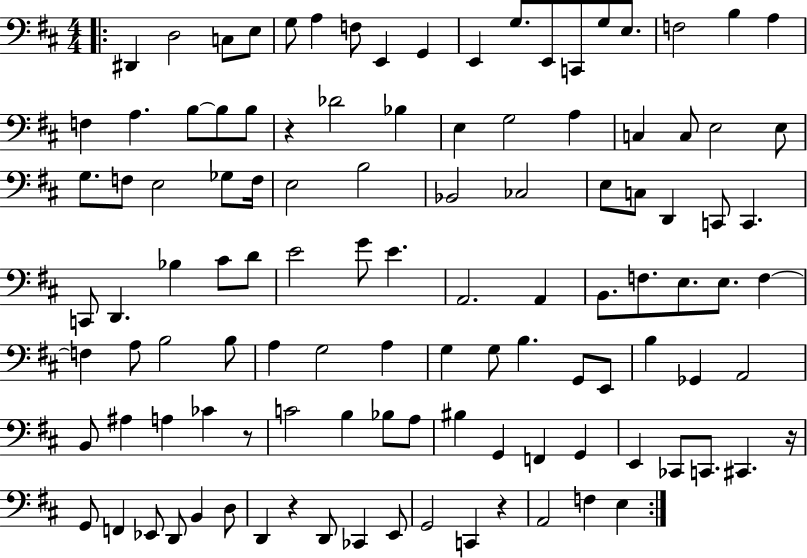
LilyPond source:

{
  \clef bass
  \numericTimeSignature
  \time 4/4
  \key d \major
  \repeat volta 2 { \bar ".|:" dis,4 d2 c8 e8 | g8 a4 f8 e,4 g,4 | e,4 g8. e,8 c,8 g8 e8. | f2 b4 a4 | \break f4 a4. b8~ b8 b8 | r4 des'2 bes4 | e4 g2 a4 | c4 c8 e2 e8 | \break g8. f8 e2 ges8 f16 | e2 b2 | bes,2 ces2 | e8 c8 d,4 c,8 c,4. | \break c,8 d,4. bes4 cis'8 d'8 | e'2 g'8 e'4. | a,2. a,4 | b,8. f8. e8. e8. f4~ | \break f4 a8 b2 b8 | a4 g2 a4 | g4 g8 b4. g,8 e,8 | b4 ges,4 a,2 | \break b,8 ais4 a4 ces'4 r8 | c'2 b4 bes8 a8 | bis4 g,4 f,4 g,4 | e,4 ces,8 c,8. cis,4. r16 | \break g,8 f,4 ees,8 d,8 b,4 d8 | d,4 r4 d,8 ces,4 e,8 | g,2 c,4 r4 | a,2 f4 e4 | \break }
}